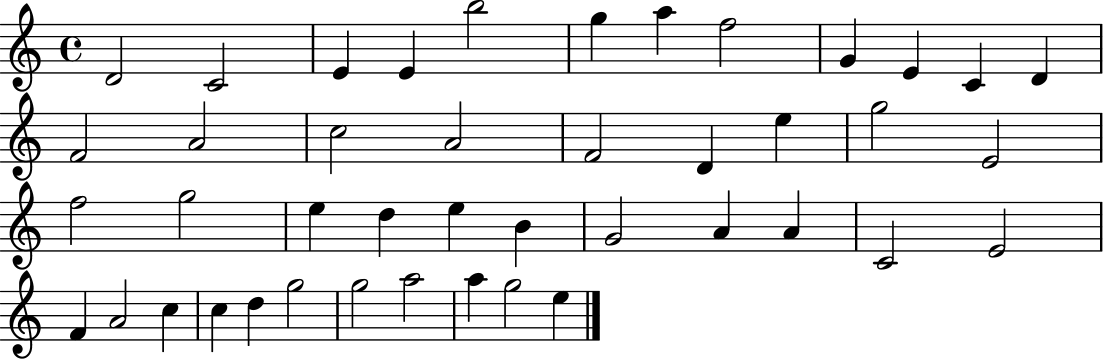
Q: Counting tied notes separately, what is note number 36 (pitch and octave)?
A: C5